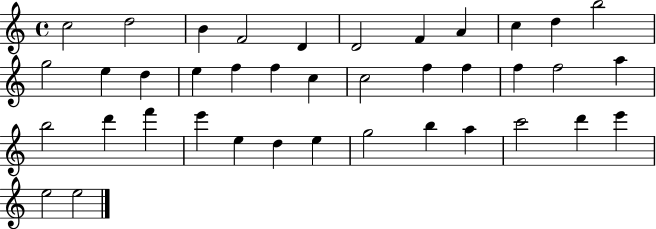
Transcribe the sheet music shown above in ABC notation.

X:1
T:
M:C
L:1/8
K:C
c4 d4 | B2 F4 D2 | D4 F2 A2 | c2 d2 b4 |
g4 e2 d2 | e2 f2 f2 c2 | c4 f2 f2 | f2 f4 a2 |
b4 d'2 f'2 | e'2 e2 d2 e2 | g4 b2 a2 | c'4 d'2 e'2 |
e4 e4 |]